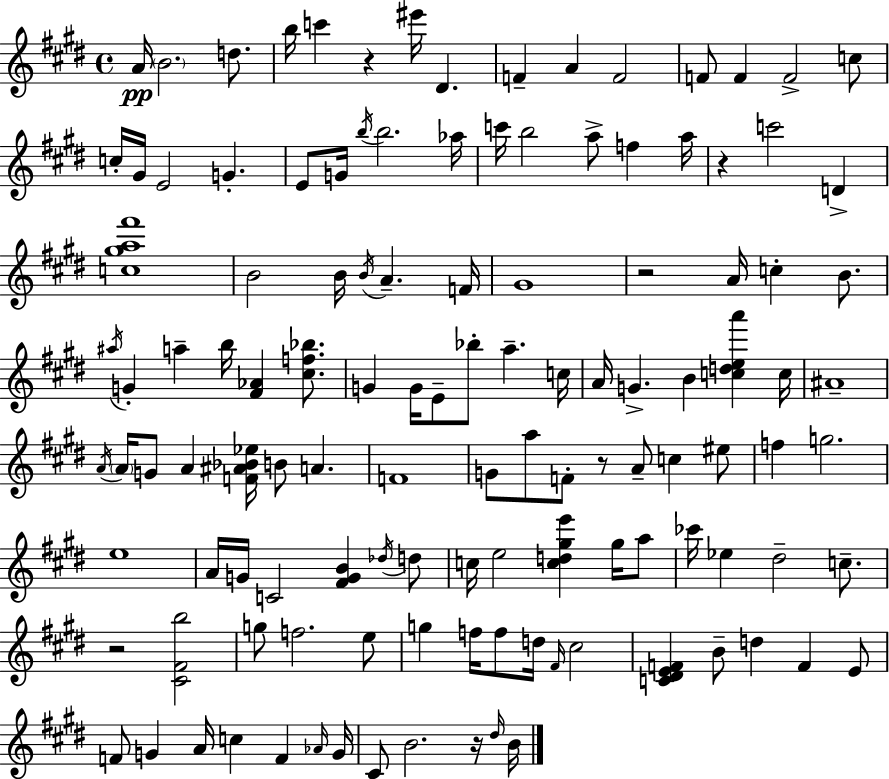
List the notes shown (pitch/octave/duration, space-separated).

A4/s B4/h. D5/e. B5/s C6/q R/q E#6/s D#4/q. F4/q A4/q F4/h F4/e F4/q F4/h C5/e C5/s G#4/s E4/h G4/q. E4/e G4/s {B5/s} B5/h. Ab5/s C6/s B5/h A5/e F5/q A5/s R/q C6/h D4/q [C5,G#5,A5,F#6]/w B4/h B4/s {B4/s} A4/q. F4/s G#4/w R/h A4/s C5/q B4/e. {A#5/s} G4/q A5/q B5/s [F#4,Ab4]/q [C#5,F5,Bb5]/e. G4/q G4/s E4/e Bb5/e A5/q. C5/s A4/s G4/q. B4/q [C5,D5,E5,A6]/q C5/s A#4/w {A4/s} A4/s G4/e A4/q [F4,A#4,Bb4,Eb5]/s B4/e A4/q. F4/w G4/e A5/e F4/e R/e A4/e C5/q E#5/e F5/q G5/h. E5/w A4/s G4/s C4/h [F#4,G4,B4]/q {Db5/s} D5/e C5/s E5/h [C5,D5,G#5,E6]/q G#5/s A5/e Cb6/s Eb5/q D#5/h C5/e. R/h [C#4,F#4,B5]/h G5/e F5/h. E5/e G5/q F5/s F5/e D5/s {F#4/s} C#5/h [C4,D#4,E4,F4]/q B4/e D5/q F4/q E4/e F4/e G4/q A4/s C5/q F4/q {Ab4/s} G4/s C#4/e B4/h. R/s {D#5/s} B4/s